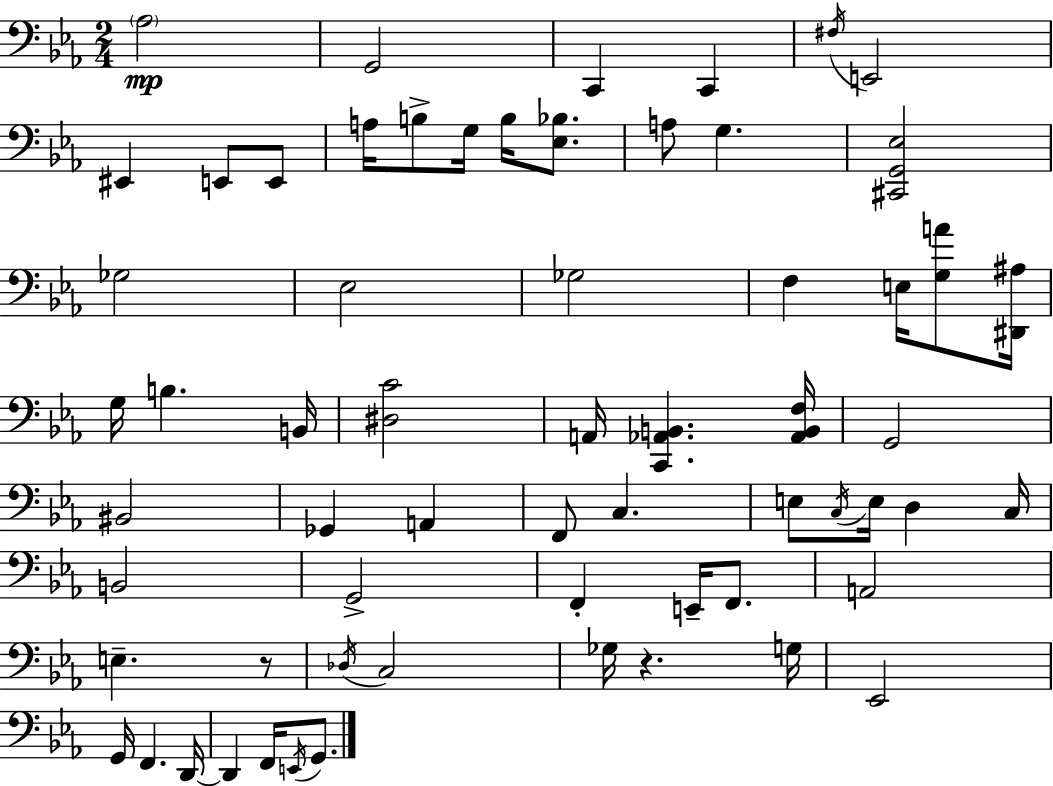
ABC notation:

X:1
T:
M:2/4
L:1/8
K:Cm clef=bass
!mp!A,4 | G,,4 | C,,2 C,,2 | {/^F,/2} =E,,4 |
^E,,2 =E,, =E,, | =A,/2 !accent!=B, G,/2 =B,/2 [E,_B,]3/2 | =A, G,3 | [^C,,G,,E,]4 |
_G,4 | E,4 | _G,4 | F,2 =E,/2 [G,=A] [^D,,^A,]/2 |
G,/2 =B,3 =B,,/2 | [^D,C]4 | =A,,/2 [C,,_A,,=B,,]3 [_A,,=B,,F,]/2 | G,,4 |
^B,,4 | _G,,2 =A,,2 | F,, C,3 | =E, {/C,/2} =E,/2 D,2 C,/2 |
=B,,4 | !accent!G,,4 | .F,,2 !tenuto!=E,,/2 F,,3/2 | =A,,4 |
!tenuto!=E,3 z | {/_D,/2} C,4 | _G,/2 z3 =G,/2 | E,,4 |
G,,/2 F,,3 D,,/2- | D,,2 F,,/2 {/=E,,/2} G,,3/2 |]